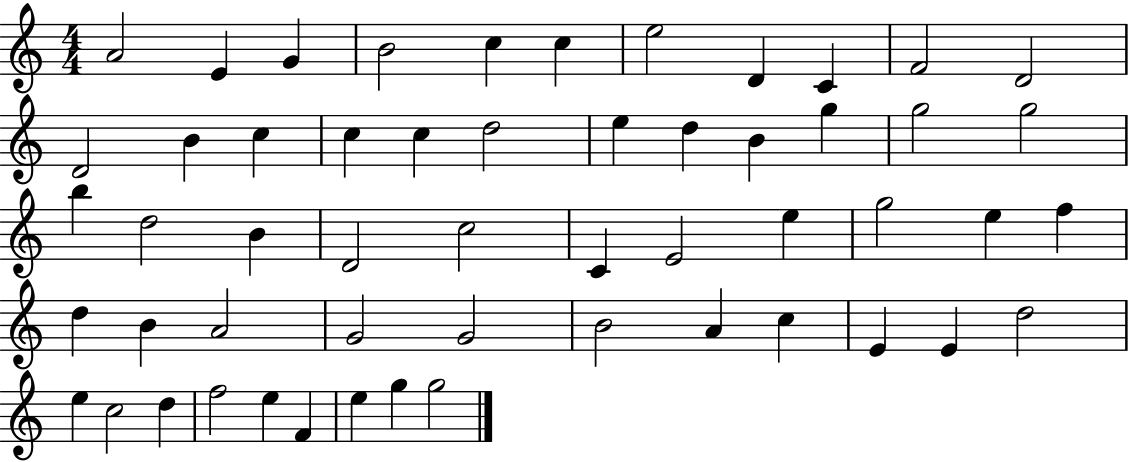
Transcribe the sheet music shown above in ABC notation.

X:1
T:
M:4/4
L:1/8
K:C
A4 E2 G2 | B4 c2 c2 | e4 D2 C2 | F4 D4 |
D4 B2 c2 | c2 c2 d4 | e2 d2 B2 g2 | g4 g4 |
b2 d4 B2 | D4 c4 | C2 E4 e2 | g4 e2 f2 |
d2 B2 A4 | G4 G4 | B4 A2 c2 | E2 E2 d4 |
e2 c4 d2 | f4 e2 F2 | e2 g2 g4 |]